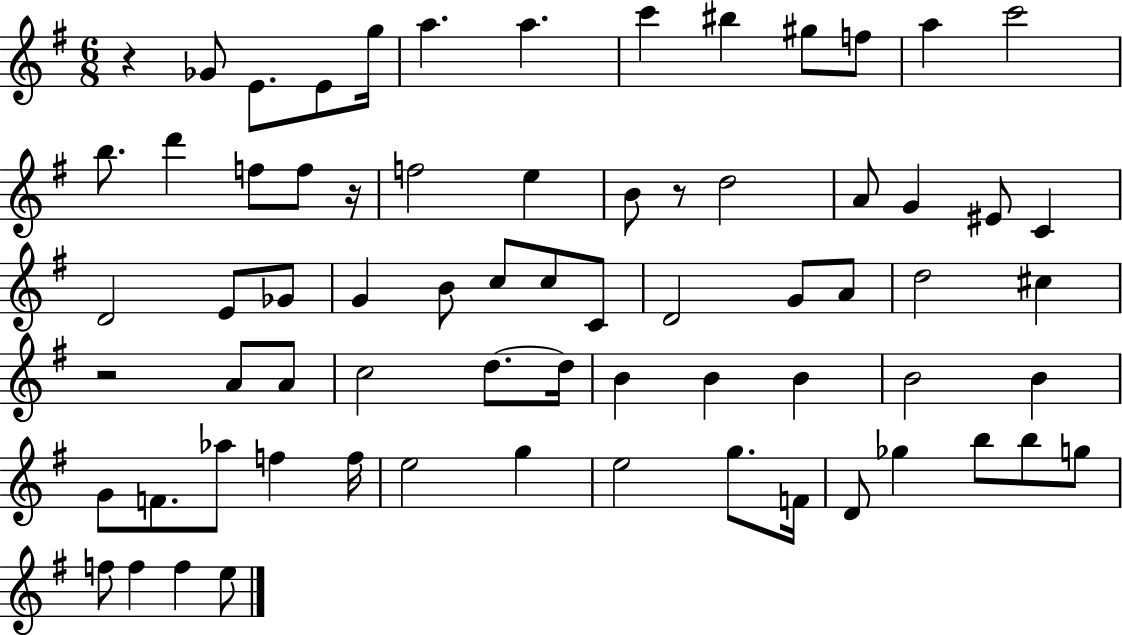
X:1
T:
M:6/8
L:1/8
K:G
z2 _G E3/2 E =g/2 | a3 a3 | c'2 ^b2 ^g =f | a2 c'4 |
b3/2 d'2 =f =f z/2 | =f4 e2 | B z d4 | A G2 ^E C2 |
D4 E _G | G2 B c c C | D4 G A | d4 ^c2 |
z4 A A | c4 d3/2- d/2 | B2 B2 B2 | B4 B2 |
G =F3/2 _a =f2 =f/2 | e4 g2 | e4 g3/2 =F/2 | D _g2 b b =g |
=f =f2 =f2 e |]